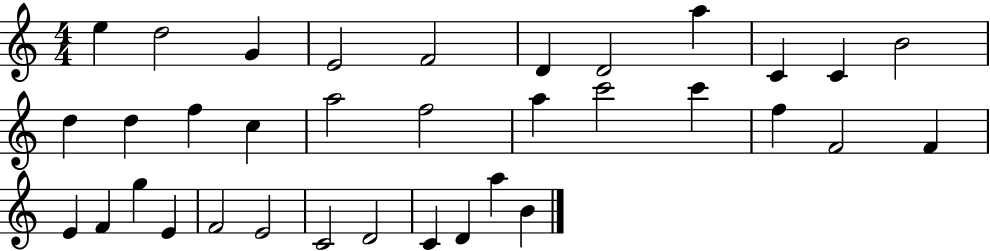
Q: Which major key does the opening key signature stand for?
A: C major